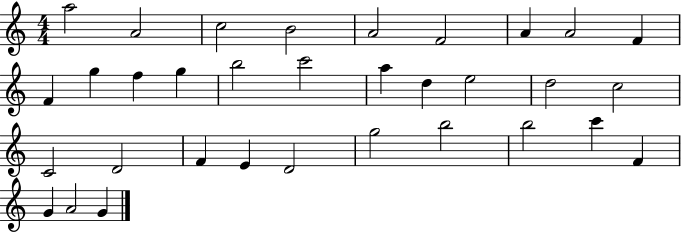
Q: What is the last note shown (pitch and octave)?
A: G4